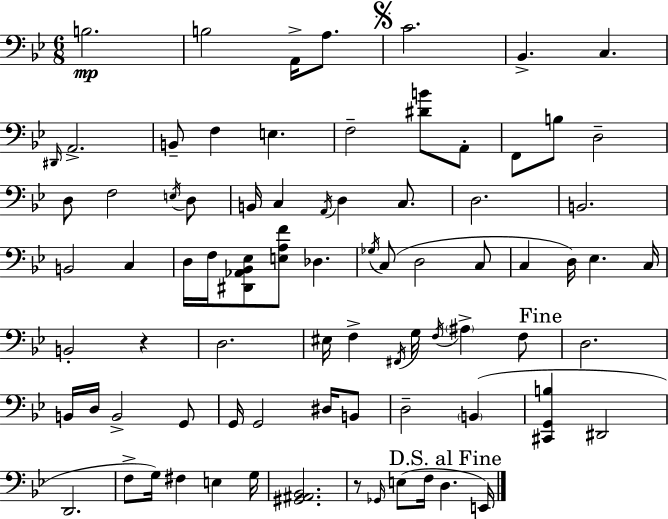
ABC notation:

X:1
T:
M:6/8
L:1/8
K:Gm clef=bass
!mp!=B,6 | =B,4 !accent!A,,/2 A,3/2 !segno!| C6 | !accent!B,,3 C,3 |
{^D,,/2} !accent!A,,6 | !tenuto!=B,, F,2 =E,3 | !tenuto!F,4 [^D=B] .A,, | F,, =B, !tenuto!D,4 |
D, F,4 {/=E,/2} D, | =B,,/2 C,2 {/A,,/2} D,2 C,3/2 | D,6 | =B,,6 |
=B,,4 C,2 | D,/2 F,/2 [^D,,_A,,B,,E,] [=E,=A,F] _D,3 | {/_G,/2} (C, D,4 C, | C,2 D,/2) E,3 C,/2 |
.=B,,4 z2 | D,6 | ^E,/2 !accent!F,2 {/^F,,/2} G,/2 {/=F,/2} !accent!^A,2 =F, "^Fine"| D,6 |
=B,,/2 D,/2 !accent!=B,,4 G,, | G,,/2 G,,4 ^D,/2 =B,, | !tenuto!D,4 (=B,,2 | [^C,,G,,=B,]2 ^D,,4 |
D,,6 | !accent!F, G,/2) ^F,2 =E,2 G,/2 | [^G,,^A,,B,,]6 | z {_G,,/2} (=E, F,/2 D,3 =E,,/2) "^D.S. al Fine"|]